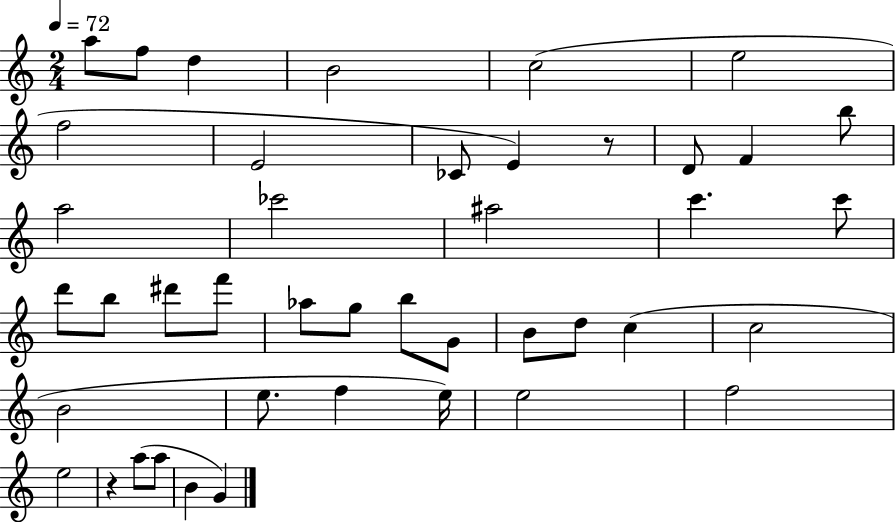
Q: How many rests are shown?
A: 2